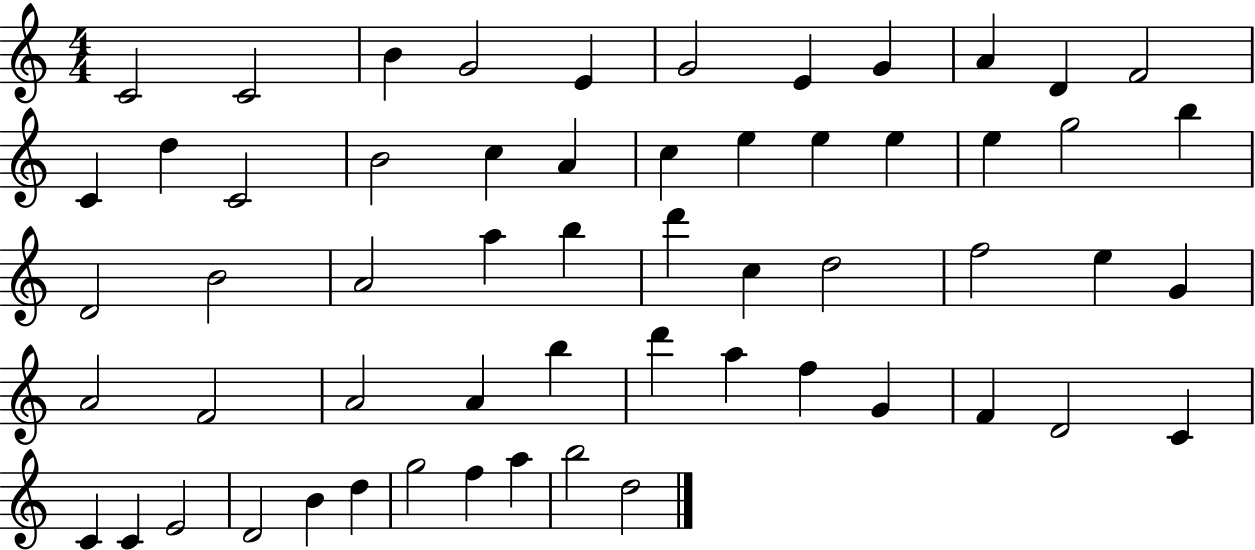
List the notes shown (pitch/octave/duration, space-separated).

C4/h C4/h B4/q G4/h E4/q G4/h E4/q G4/q A4/q D4/q F4/h C4/q D5/q C4/h B4/h C5/q A4/q C5/q E5/q E5/q E5/q E5/q G5/h B5/q D4/h B4/h A4/h A5/q B5/q D6/q C5/q D5/h F5/h E5/q G4/q A4/h F4/h A4/h A4/q B5/q D6/q A5/q F5/q G4/q F4/q D4/h C4/q C4/q C4/q E4/h D4/h B4/q D5/q G5/h F5/q A5/q B5/h D5/h